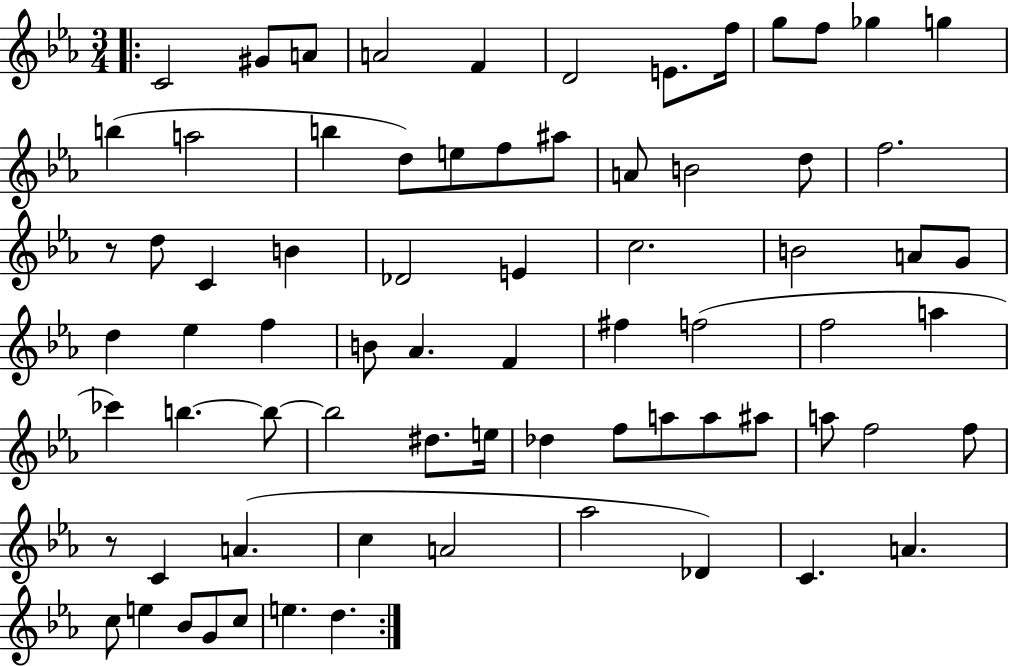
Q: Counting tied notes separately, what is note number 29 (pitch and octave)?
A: C5